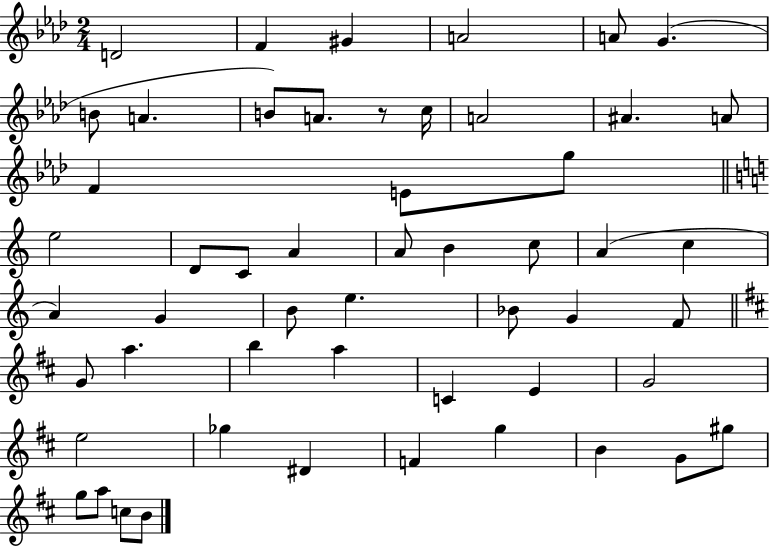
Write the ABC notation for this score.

X:1
T:
M:2/4
L:1/8
K:Ab
=D4 | F2 ^G2 | =A4 | =A (G3 |
=B =A3 | =B) =A3/2 z c/2 | =A4 | ^A3 =A |
F2 =E g ||
K:Am
e4 | D C A2 | A B2 c | (A2 c2 |
A2) G2 | B e3 | _B G2 F ||
K:D
G a3 | b2 a2 | =C2 E2 | G4 |
e4 | _g2 ^D2 | =F2 g2 | B2 G ^g |
g a =c B |]